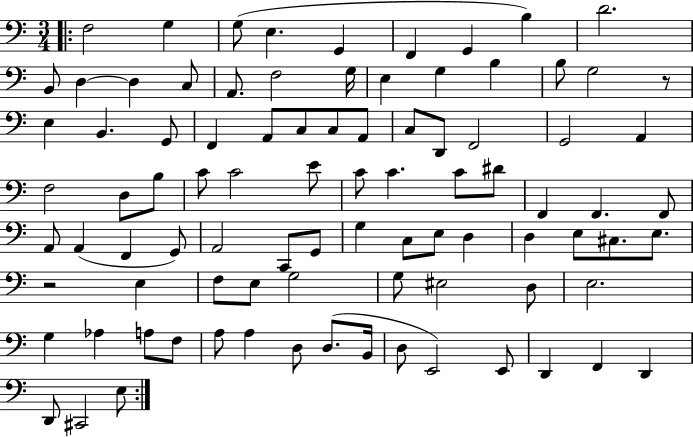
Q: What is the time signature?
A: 3/4